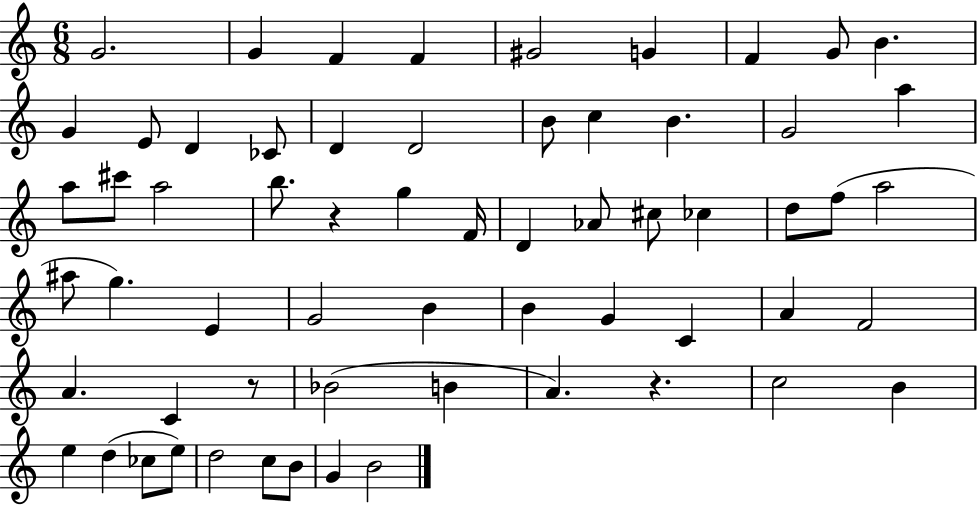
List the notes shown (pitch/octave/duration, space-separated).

G4/h. G4/q F4/q F4/q G#4/h G4/q F4/q G4/e B4/q. G4/q E4/e D4/q Cb4/e D4/q D4/h B4/e C5/q B4/q. G4/h A5/q A5/e C#6/e A5/h B5/e. R/q G5/q F4/s D4/q Ab4/e C#5/e Cb5/q D5/e F5/e A5/h A#5/e G5/q. E4/q G4/h B4/q B4/q G4/q C4/q A4/q F4/h A4/q. C4/q R/e Bb4/h B4/q A4/q. R/q. C5/h B4/q E5/q D5/q Cb5/e E5/e D5/h C5/e B4/e G4/q B4/h